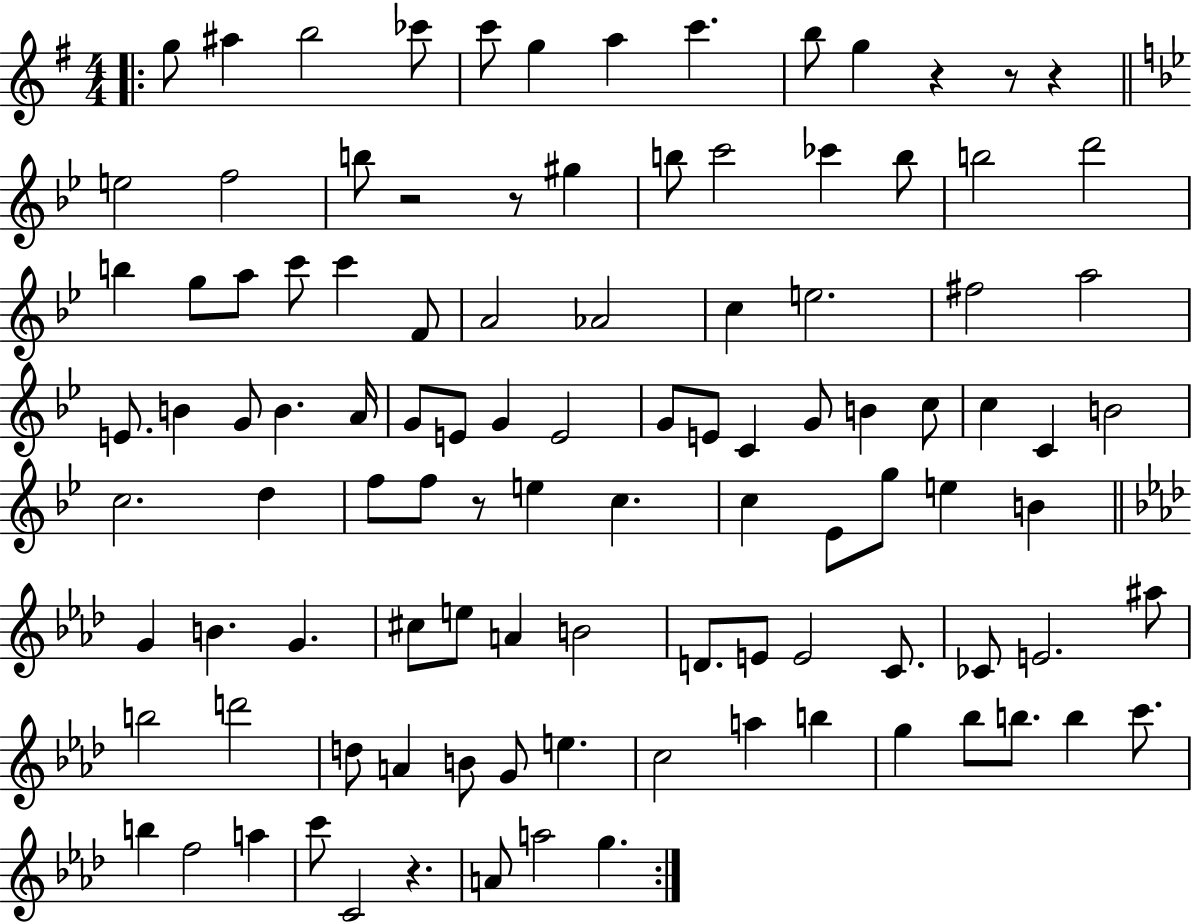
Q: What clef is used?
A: treble